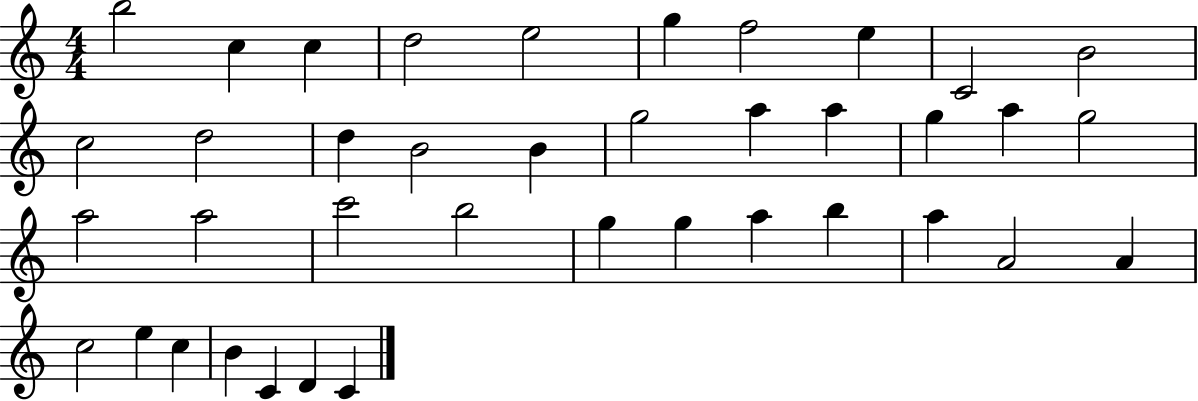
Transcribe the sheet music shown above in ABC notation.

X:1
T:
M:4/4
L:1/8
K:C
b4 c2 c2 | d4 e4 | g2 f4 e2 | C4 B4 |
c4 d4 | d2 B4 B2 | g4 a2 a2 | g2 a2 g4 |
a4 a4 | c'4 b4 | g2 g2 a2 b2 | a2 A4 A2 |
c4 e2 c2 | B2 C2 D2 C2 |]